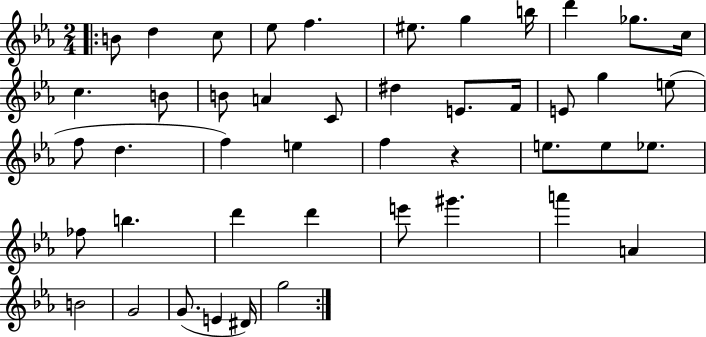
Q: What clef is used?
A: treble